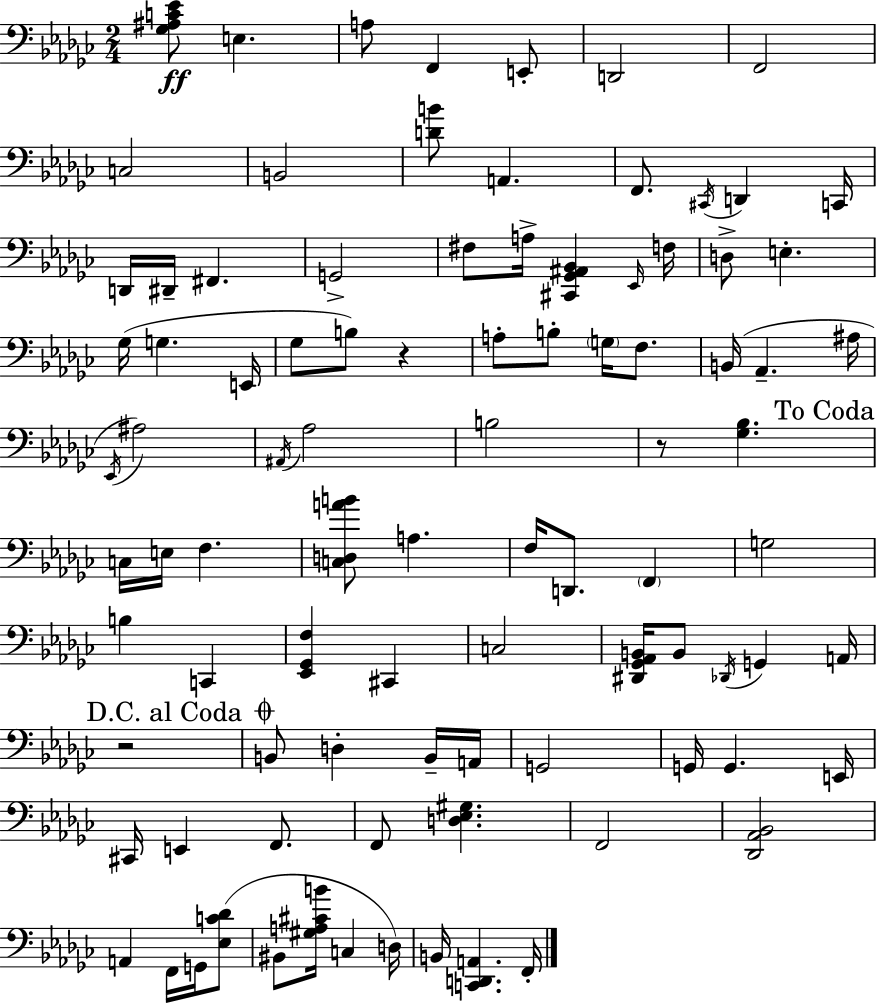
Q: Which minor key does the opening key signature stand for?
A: Eb minor